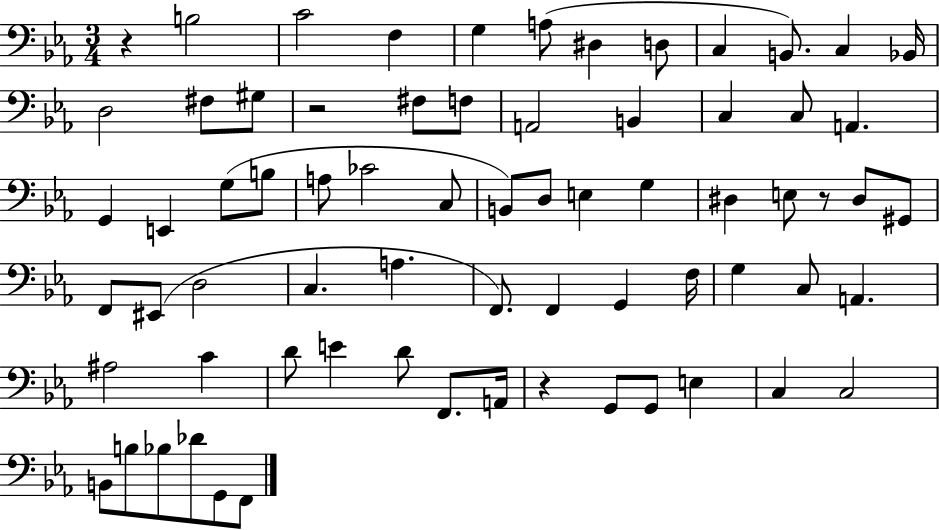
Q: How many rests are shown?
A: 4